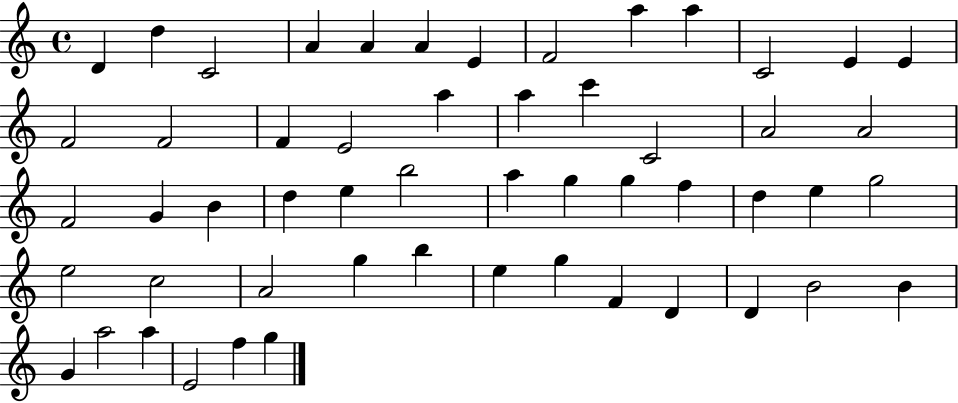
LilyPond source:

{
  \clef treble
  \time 4/4
  \defaultTimeSignature
  \key c \major
  d'4 d''4 c'2 | a'4 a'4 a'4 e'4 | f'2 a''4 a''4 | c'2 e'4 e'4 | \break f'2 f'2 | f'4 e'2 a''4 | a''4 c'''4 c'2 | a'2 a'2 | \break f'2 g'4 b'4 | d''4 e''4 b''2 | a''4 g''4 g''4 f''4 | d''4 e''4 g''2 | \break e''2 c''2 | a'2 g''4 b''4 | e''4 g''4 f'4 d'4 | d'4 b'2 b'4 | \break g'4 a''2 a''4 | e'2 f''4 g''4 | \bar "|."
}